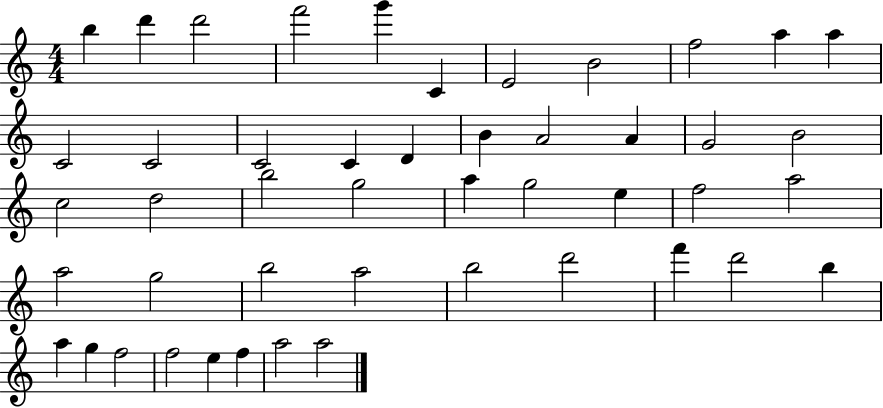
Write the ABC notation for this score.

X:1
T:
M:4/4
L:1/8
K:C
b2 d'2 d'4 | f'4 g'2 C2 | E4 B4 | f4 a2 a2 |
C4 C4 | C4 C2 D2 | B2 A4 A2 | G4 B4 |
c4 d4 | b4 g4 | a2 g4 e2 | f4 a4 |
a4 g4 | b4 a4 | b4 d'4 | f'2 d'4 b2 |
a2 g2 f4 | f4 e2 f2 | a4 a4 |]